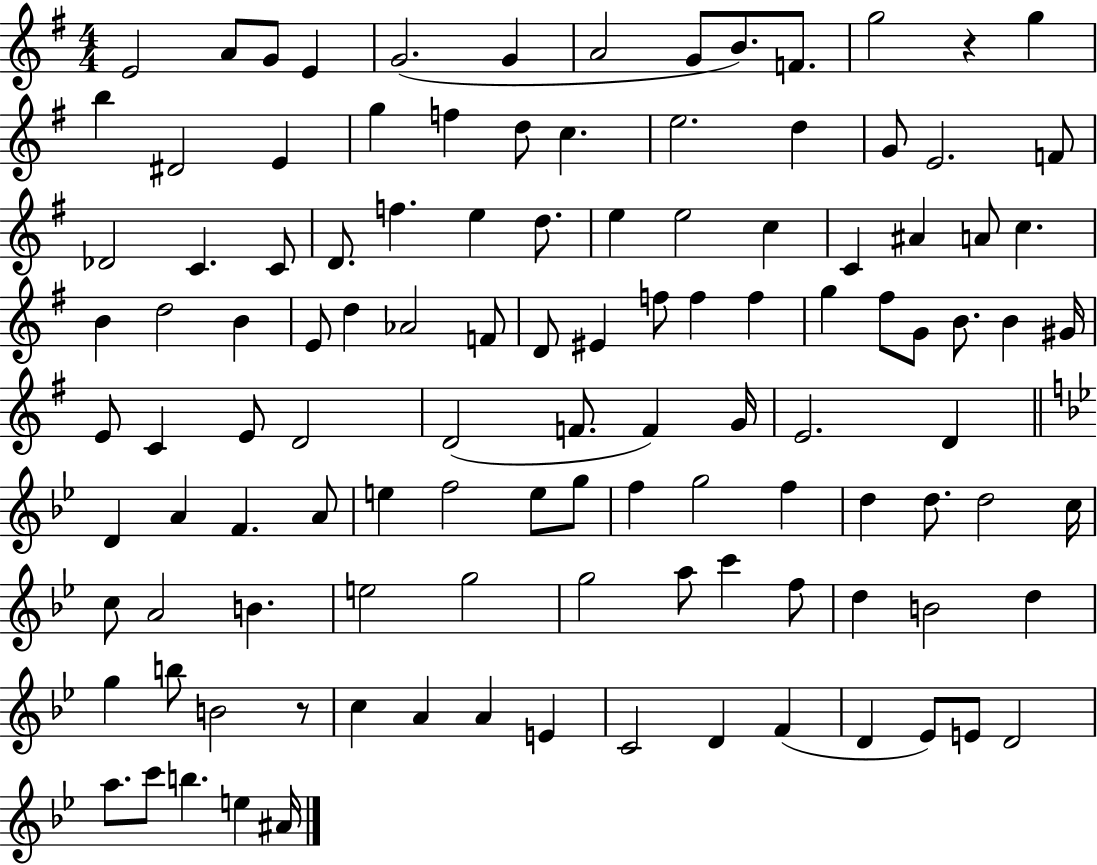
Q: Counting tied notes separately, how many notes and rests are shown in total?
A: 114